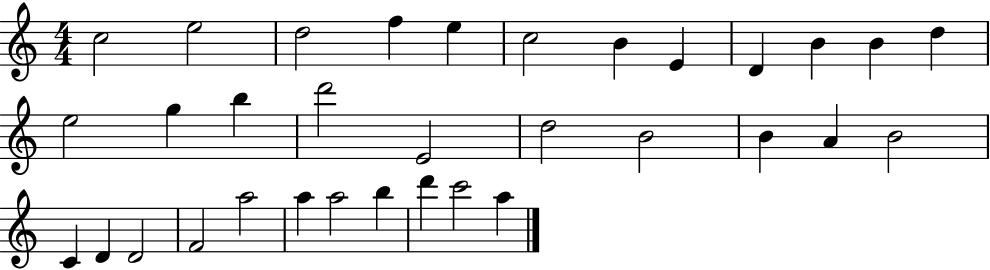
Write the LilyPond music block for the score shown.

{
  \clef treble
  \numericTimeSignature
  \time 4/4
  \key c \major
  c''2 e''2 | d''2 f''4 e''4 | c''2 b'4 e'4 | d'4 b'4 b'4 d''4 | \break e''2 g''4 b''4 | d'''2 e'2 | d''2 b'2 | b'4 a'4 b'2 | \break c'4 d'4 d'2 | f'2 a''2 | a''4 a''2 b''4 | d'''4 c'''2 a''4 | \break \bar "|."
}